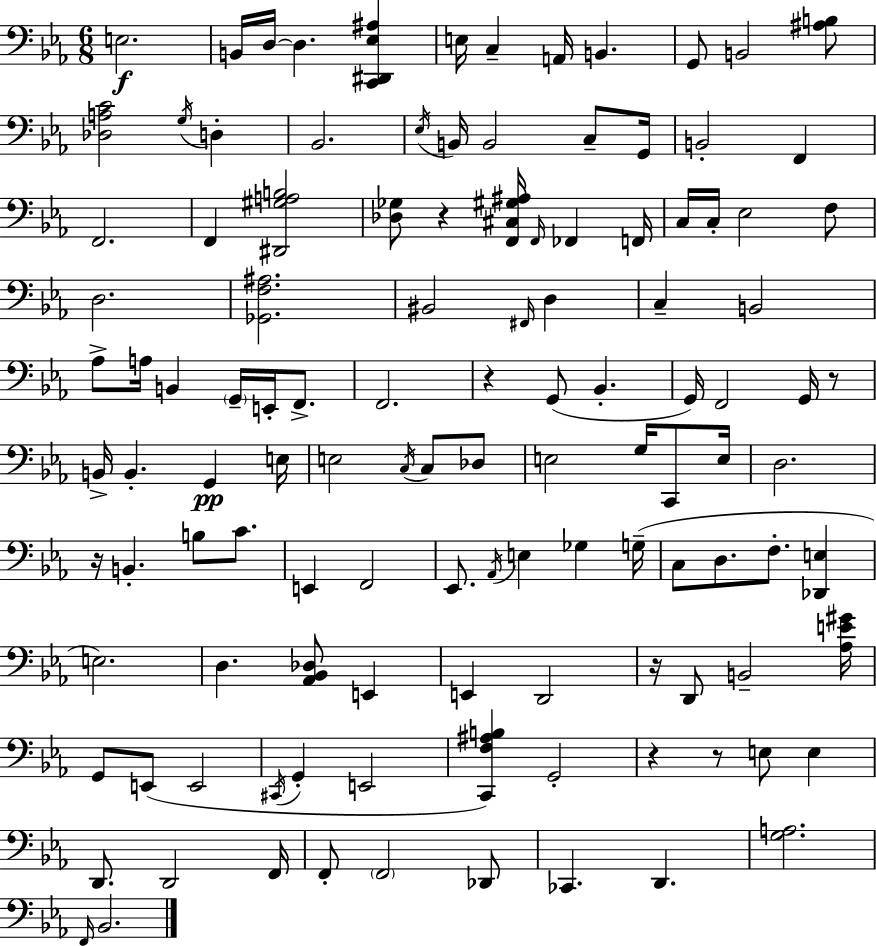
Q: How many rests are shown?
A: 7